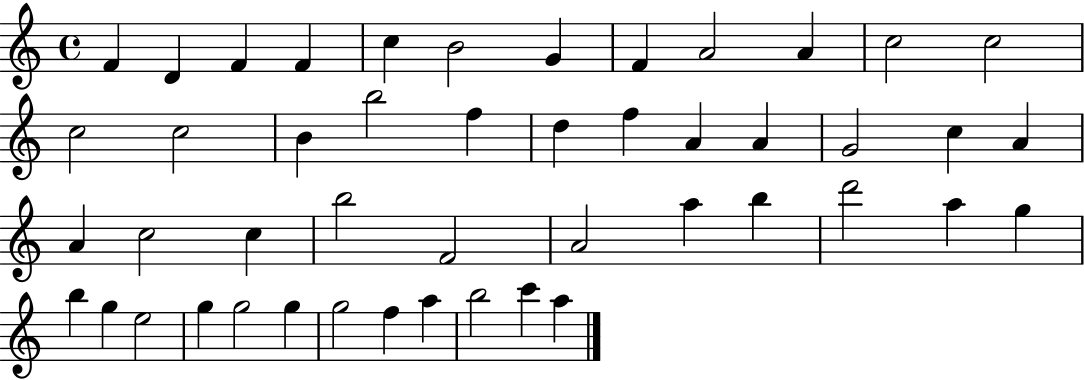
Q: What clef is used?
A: treble